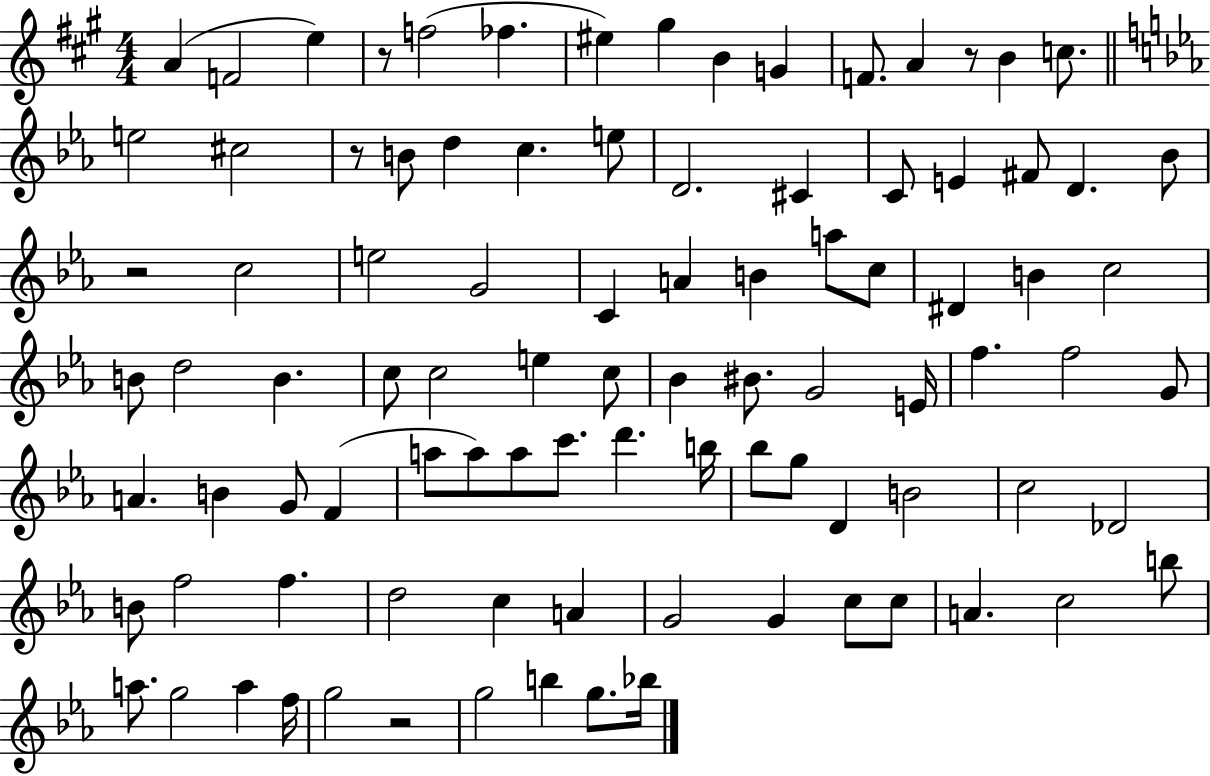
{
  \clef treble
  \numericTimeSignature
  \time 4/4
  \key a \major
  a'4( f'2 e''4) | r8 f''2( fes''4. | eis''4) gis''4 b'4 g'4 | f'8. a'4 r8 b'4 c''8. | \break \bar "||" \break \key ees \major e''2 cis''2 | r8 b'8 d''4 c''4. e''8 | d'2. cis'4 | c'8 e'4 fis'8 d'4. bes'8 | \break r2 c''2 | e''2 g'2 | c'4 a'4 b'4 a''8 c''8 | dis'4 b'4 c''2 | \break b'8 d''2 b'4. | c''8 c''2 e''4 c''8 | bes'4 bis'8. g'2 e'16 | f''4. f''2 g'8 | \break a'4. b'4 g'8 f'4( | a''8 a''8) a''8 c'''8. d'''4. b''16 | bes''8 g''8 d'4 b'2 | c''2 des'2 | \break b'8 f''2 f''4. | d''2 c''4 a'4 | g'2 g'4 c''8 c''8 | a'4. c''2 b''8 | \break a''8. g''2 a''4 f''16 | g''2 r2 | g''2 b''4 g''8. bes''16 | \bar "|."
}